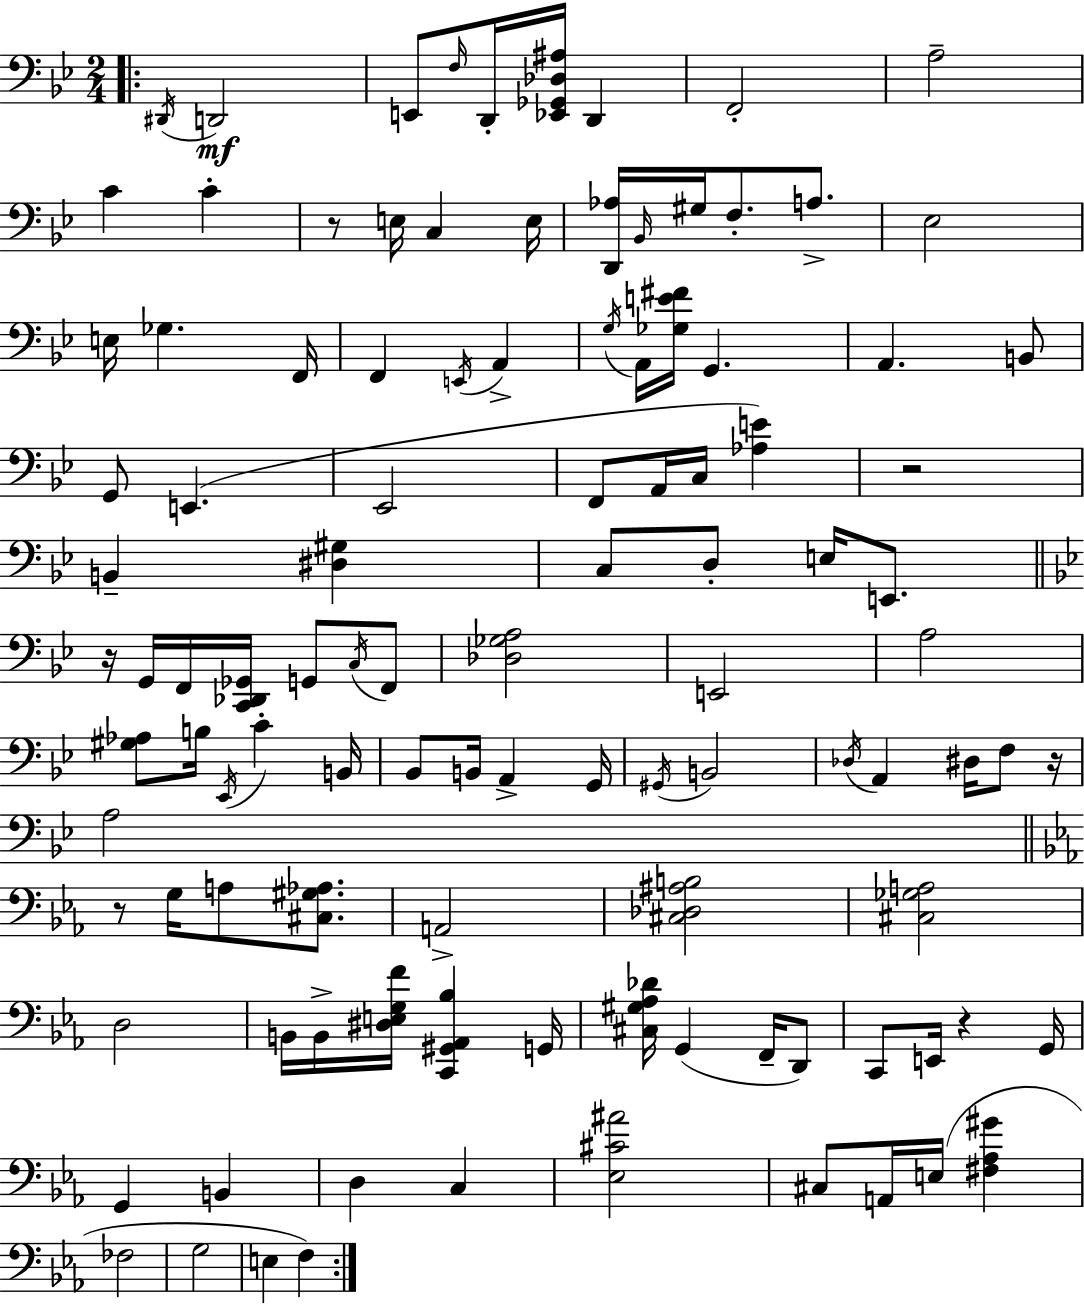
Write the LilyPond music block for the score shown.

{
  \clef bass
  \numericTimeSignature
  \time 2/4
  \key g \minor
  \repeat volta 2 { \bar ".|:" \acciaccatura { dis,16 }\mf d,2 | e,8 \grace { f16 } d,16-. <ees, ges, des ais>16 d,4 | f,2-. | a2-- | \break c'4 c'4-. | r8 e16 c4 e16 | <d, aes>16 \grace { bes,16 } gis16 f8.-. a8.-> | ees2 | \break e16 ges4. f,16 | f,4 \acciaccatura { e,16 } a,4-> | \acciaccatura { g16 } a,16 <ges e' fis'>16 g,4. | a,4. b,8 | \break g,8 e,4.( | ees,2 | f,8 a,16 c16 <aes e'>4) | r2 | \break b,4-- <dis gis>4 | c8 d8-. e16 e,8. | \bar "||" \break \key g \minor r16 g,16 f,16 <c, des, ges,>16 g,8 \acciaccatura { c16 } f,8 | <des ges a>2 | e,2 | a2 | \break <gis aes>8 b16 \acciaccatura { ees,16 } c'4-. b,16 | bes,8 b,16 a,4-> g,16 | \acciaccatura { gis,16 } b,2 | \acciaccatura { des16 } a,4 dis16 f8 r16 | \break a2 | \bar "||" \break \key ees \major r8 g16 a8 <cis gis aes>8. | a,2-> | <cis des ais b>2 | <cis ges a>2 | \break d2 | b,16 b,16-> <dis e g f'>16 <c, gis, aes, bes>4 g,16 | <cis gis aes des'>16 g,4( f,16-- d,8) | c,8 e,16 r4 g,16 | \break g,4 b,4 | d4 c4 | <ees cis' ais'>2 | cis8 a,16 e16( <fis aes gis'>4 | \break fes2 | g2 | e4 f4) | }
}